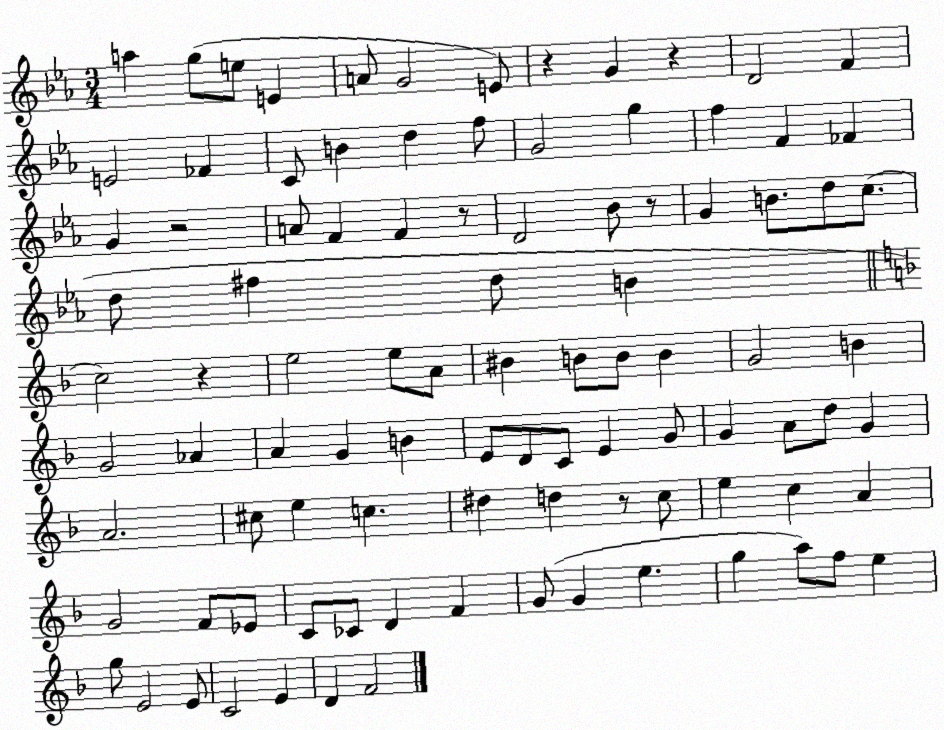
X:1
T:
M:3/4
L:1/8
K:Eb
=a2 (g =e =E2 | =A G4 =E) | z2 G2 z2 | D4 F2 |
=E4 _F2 | C =B2 d2 f | G4 g2 | f2 F2 _F2 |
G2 z4 | =A F2 F2 z | D4 B z | G2 =B3/2 d (c3/2 |
d ^f2 d =B2 ||
K:F
c4) z2 | e4 e A | ^B2 =B =B =B2 | G4 =B2 |
G4 _A2 | A2 G2 =B2 | E D C E2 G | G2 A d G2 |
A6 | ^c e2 =c3 | ^d2 =d2 z c | e2 c2 A2 |
G4 F _E | C _C D2 F2 | (G G2 e3 | g2 a) f e2 |
g E4 E | C4 E2 | D2 F4 |]